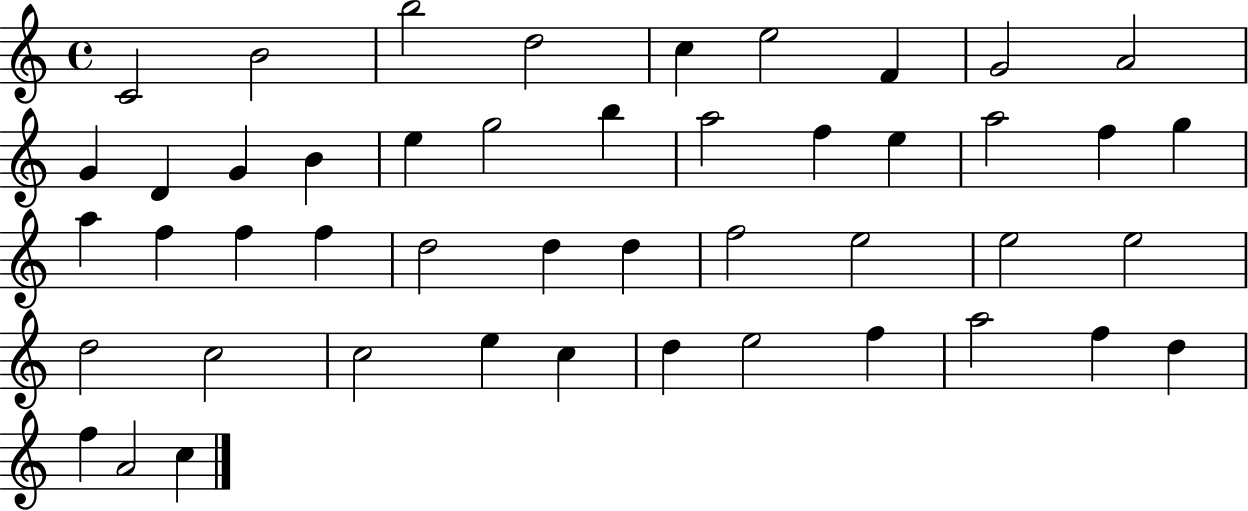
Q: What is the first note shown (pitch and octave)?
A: C4